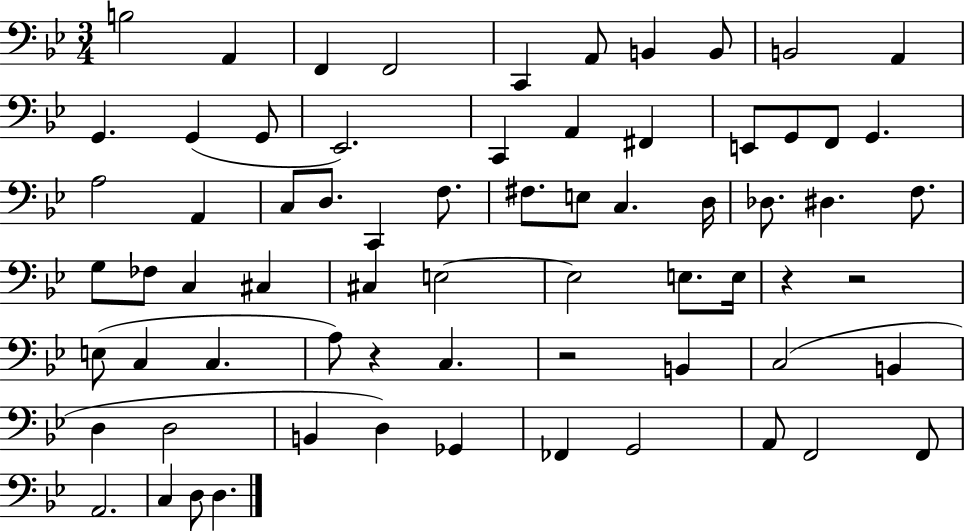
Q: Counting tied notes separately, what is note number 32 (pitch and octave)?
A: Db3